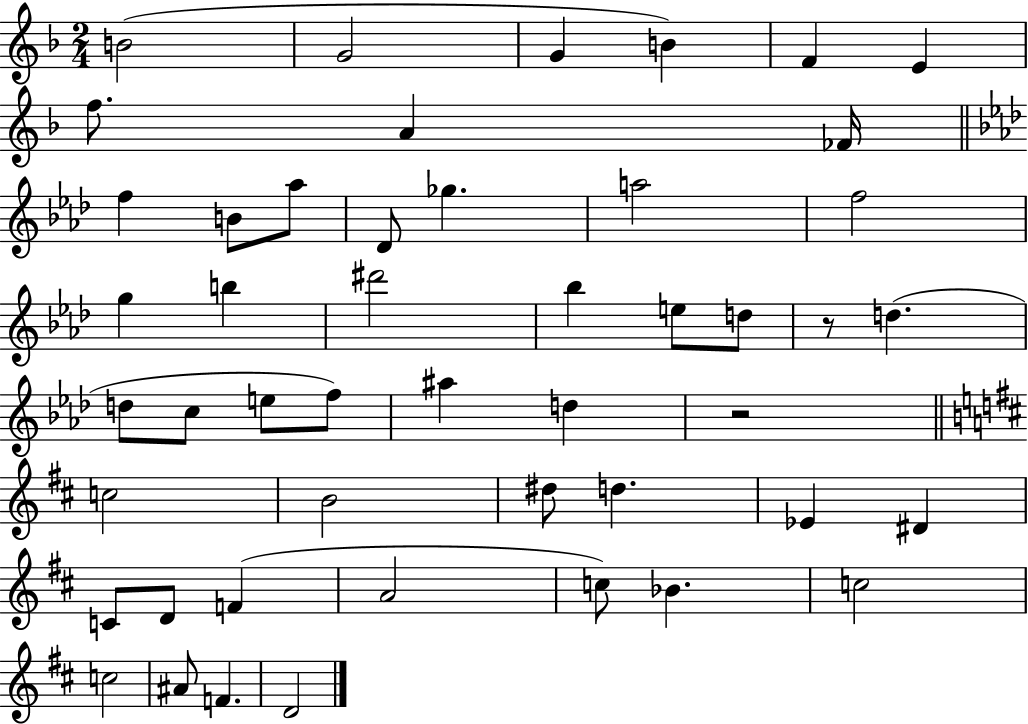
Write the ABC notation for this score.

X:1
T:
M:2/4
L:1/8
K:F
(=B4 | G4 | G2 =B2) | F2 E2 |
f3/2 A2 _F/2 ||
K:Ab
f2 =B a | D _g3 | =a4 | f4 |
g2 =b2 | ^d'4 | b2 =e =d | z (=d3 |
=d c =e f) | ^a2 =d2 | z4 ||
K:D
=c4 | B4 | ^d =d3 | _E2 ^D2 |
=C D (=F2 | A4 | =c) _B3 | =c4 |
=c4 | ^A =F3 | D4 |]